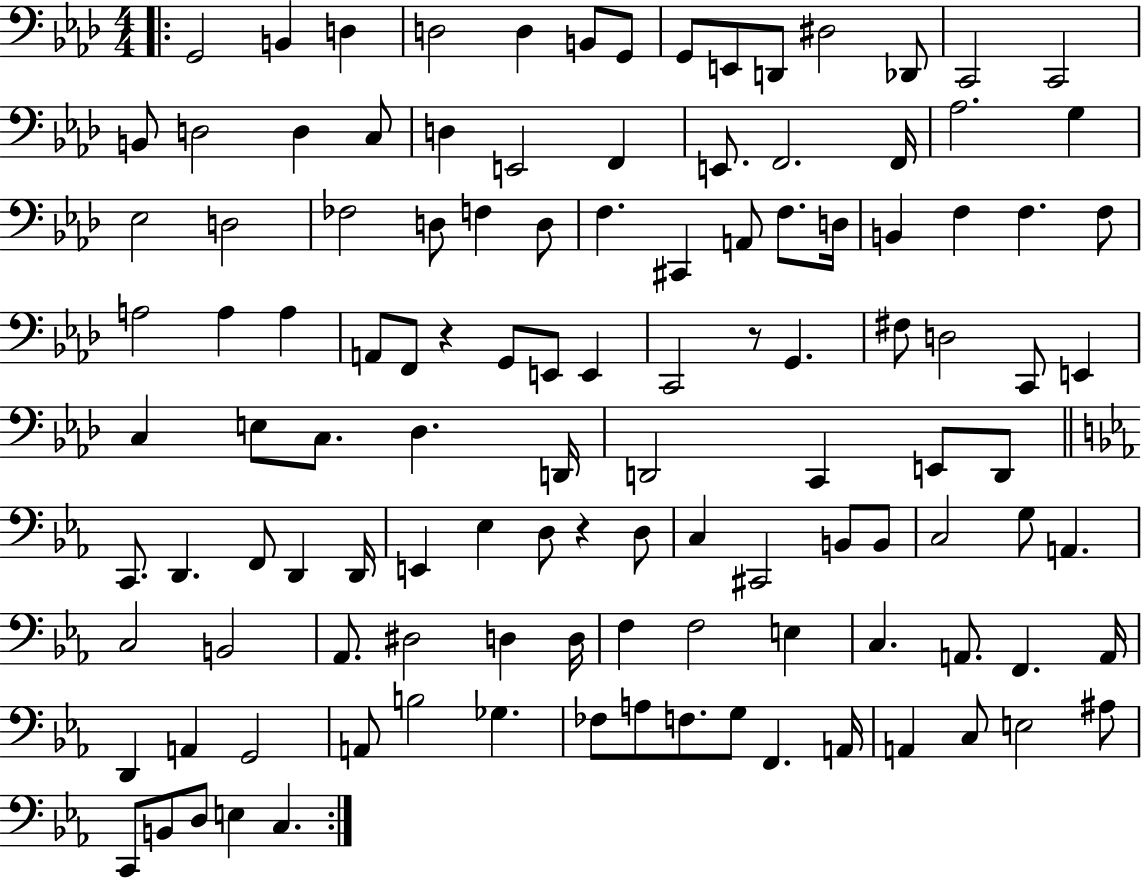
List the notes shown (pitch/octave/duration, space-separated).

G2/h B2/q D3/q D3/h D3/q B2/e G2/e G2/e E2/e D2/e D#3/h Db2/e C2/h C2/h B2/e D3/h D3/q C3/e D3/q E2/h F2/q E2/e. F2/h. F2/s Ab3/h. G3/q Eb3/h D3/h Fb3/h D3/e F3/q D3/e F3/q. C#2/q A2/e F3/e. D3/s B2/q F3/q F3/q. F3/e A3/h A3/q A3/q A2/e F2/e R/q G2/e E2/e E2/q C2/h R/e G2/q. F#3/e D3/h C2/e E2/q C3/q E3/e C3/e. Db3/q. D2/s D2/h C2/q E2/e D2/e C2/e. D2/q. F2/e D2/q D2/s E2/q Eb3/q D3/e R/q D3/e C3/q C#2/h B2/e B2/e C3/h G3/e A2/q. C3/h B2/h Ab2/e. D#3/h D3/q D3/s F3/q F3/h E3/q C3/q. A2/e. F2/q. A2/s D2/q A2/q G2/h A2/e B3/h Gb3/q. Fb3/e A3/e F3/e. G3/e F2/q. A2/s A2/q C3/e E3/h A#3/e C2/e B2/e D3/e E3/q C3/q.